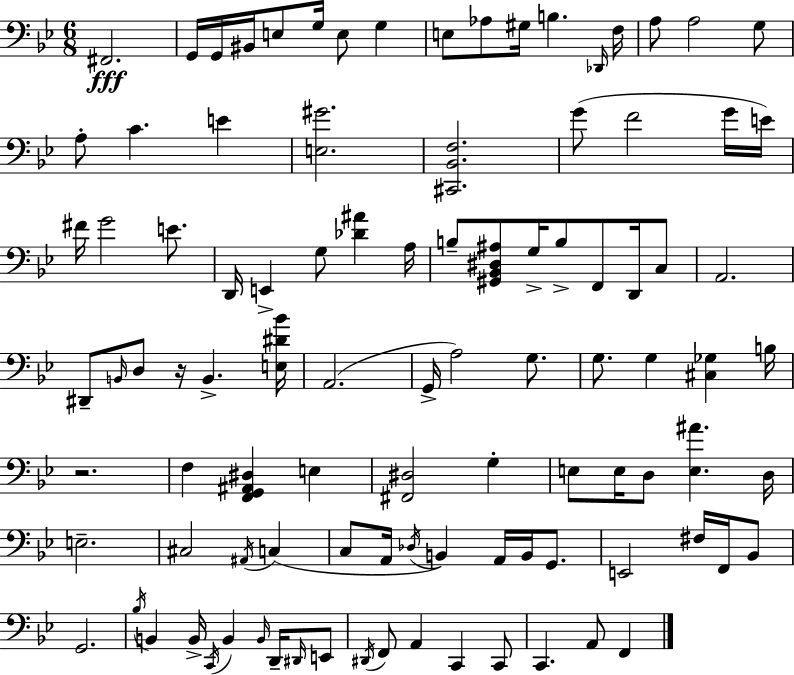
X:1
T:
M:6/8
L:1/8
K:Bb clef=bass
!fff!^F,,6 | G,,/2 G,,/2 ^B,,/2 =E, G,/2 =E, G,2 | =E, _A, ^G,/2 =B,3 {_D,,/2} F,/2 | A, A,4 G, |
.A, C3 =E2 | [=E,^G]6 | [^C,,B,,F,]6 | (G F4 G/2 =E/2) |
^F/2 G4 =E3/2 | D,,/2 !accent!=E,,2 G, [_D^A]2 =A,/2 | !tenuto!=B, [^G,,_B,,^D,^A,] !accent!=G,/2 !accent!=B, F,, =D,,/2 C, | A,,6 |
!tenuto!^D,, {=B,,/2} =D, z/2 !accent!=B,,3 [=E,^D_B]/2 | (A,,6 | !accent!G,,/2 A,4) G,3/2 | G,3/2 G,2 [^C,_G,]2 =B,/2 |
z6 | F,2 [F,,G,,^A,,^D,]2 =E,2 | [^F,,^D,]4 .G,2 | =E, =E,/2 D, [=E,^A]3 D,/2 |
!tenuto!=E,6 | ^C,4 {/^A,,/2} (=C,2 | C, A,,/2 {/_D,/2} =B,,2) A,,/2 =B,,/2 G,,3/2 | =E,,4 ^F,/2 =F,,/2 B,, |
G,,6 | {/B,/2} =B,,2 !accent!=B,,/2 {/C,,/2} =B,,2 {=B,,/2} !tenuto!D,,/2 {^D,,/2} =E,, | {/^D,,/2} F,, A,,2 C,,2 C,, | C,,3 A,, F,,2 |]